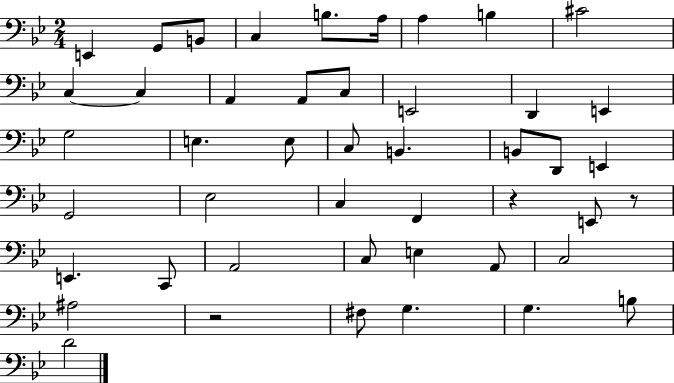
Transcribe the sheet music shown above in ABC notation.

X:1
T:
M:2/4
L:1/8
K:Bb clef=bass
=E,,2 G,, =B,, | C,2 =B,3/2 A,/2 | A,2 =B,2 | ^C4 |
C,2- C,2 | A,,2 A,, C, | =E,,4 | D,,2 =E,,2 |
G,4 | =E,3 =E, | C, =B,,3 | =B,, D,, =E,,2 |
G,,4 | E,4 | C,2 F,,2 | z2 =E,, z |
=E,,3 C,, | A,,4 | C, =E,2 A,, | C,4 |
^A,4 | z4 | ^F, G,3 | G,3 =B, |
D4 |]